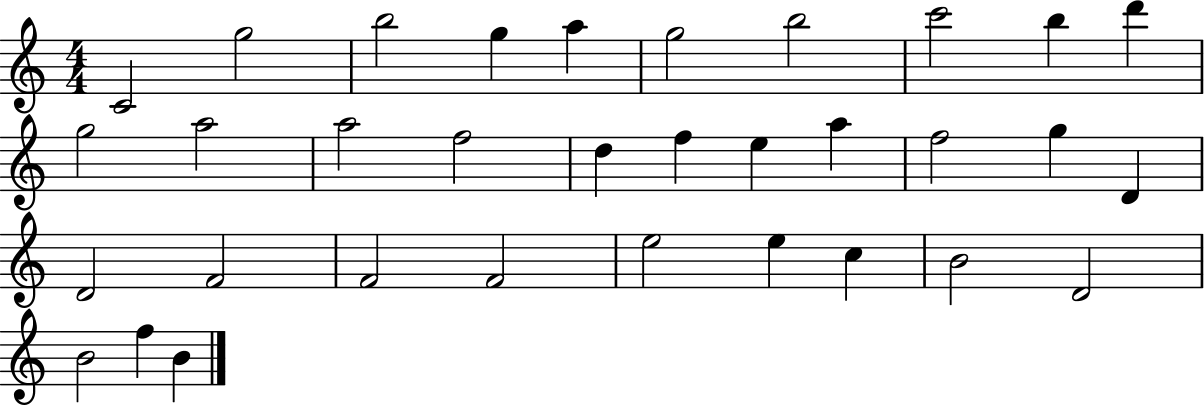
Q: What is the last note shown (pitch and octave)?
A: B4